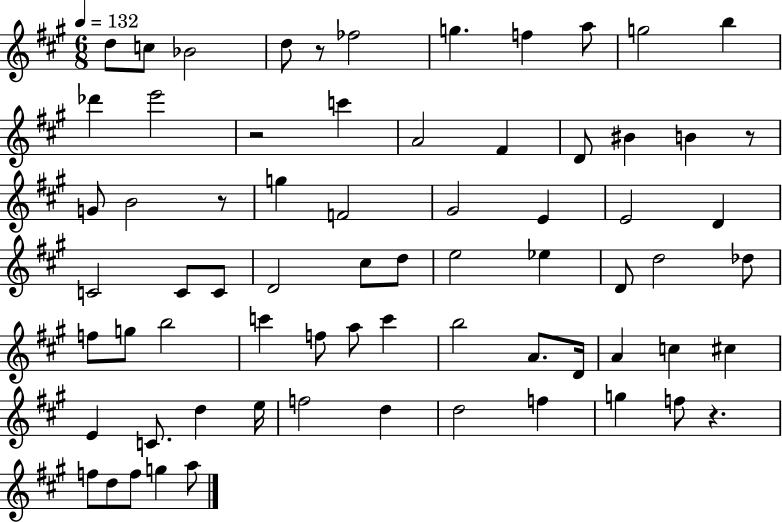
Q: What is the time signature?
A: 6/8